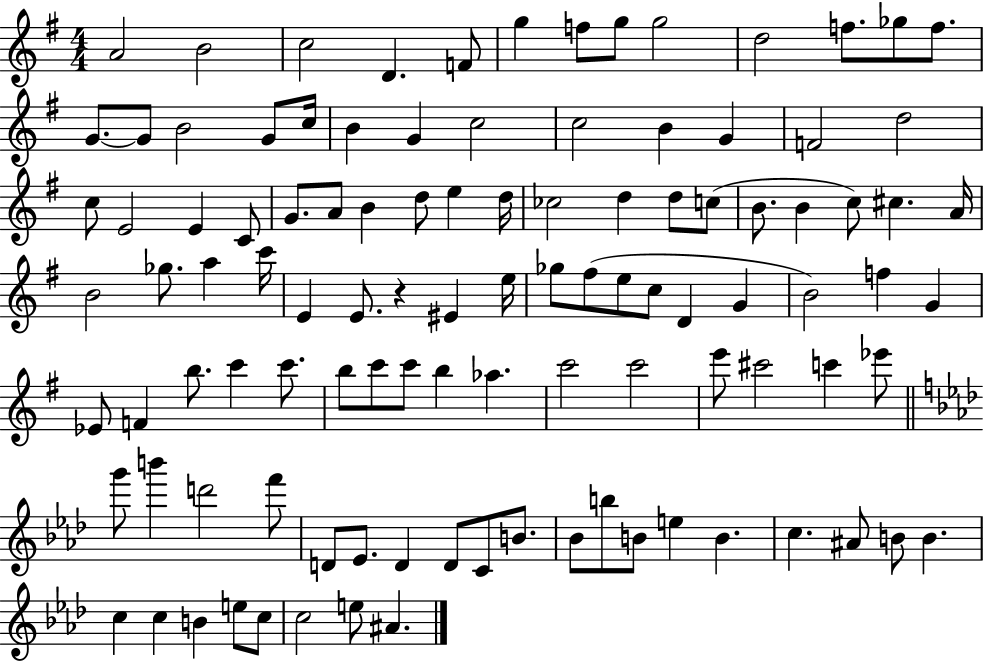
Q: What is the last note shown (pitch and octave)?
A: A#4